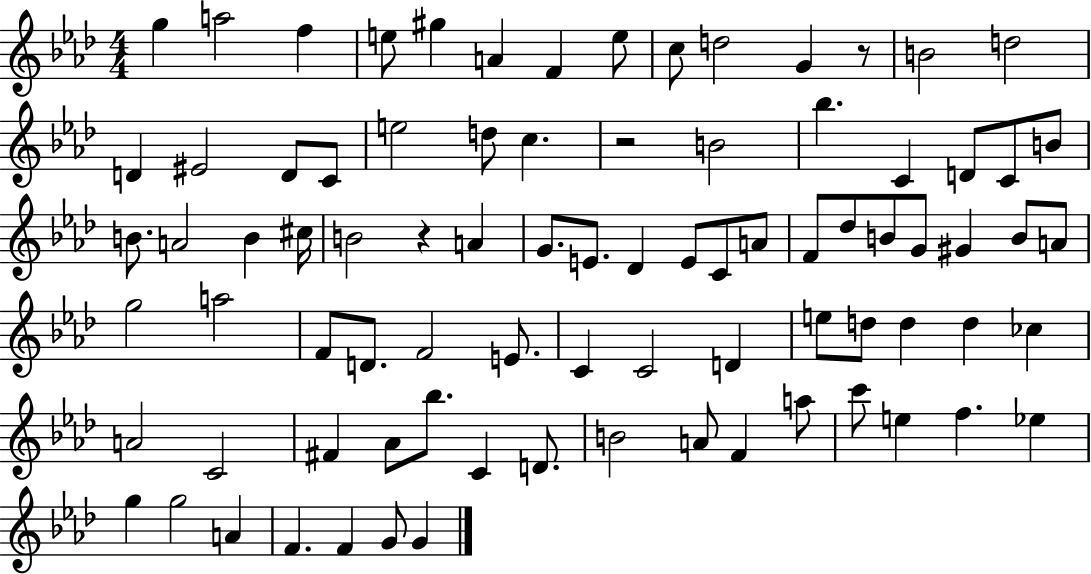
G5/q A5/h F5/q E5/e G#5/q A4/q F4/q E5/e C5/e D5/h G4/q R/e B4/h D5/h D4/q E#4/h D4/e C4/e E5/h D5/e C5/q. R/h B4/h Bb5/q. C4/q D4/e C4/e B4/e B4/e. A4/h B4/q C#5/s B4/h R/q A4/q G4/e. E4/e. Db4/q E4/e C4/e A4/e F4/e Db5/e B4/e G4/e G#4/q B4/e A4/e G5/h A5/h F4/e D4/e. F4/h E4/e. C4/q C4/h D4/q E5/e D5/e D5/q D5/q Cb5/q A4/h C4/h F#4/q Ab4/e Bb5/e. C4/q D4/e. B4/h A4/e F4/q A5/e C6/e E5/q F5/q. Eb5/q G5/q G5/h A4/q F4/q. F4/q G4/e G4/q